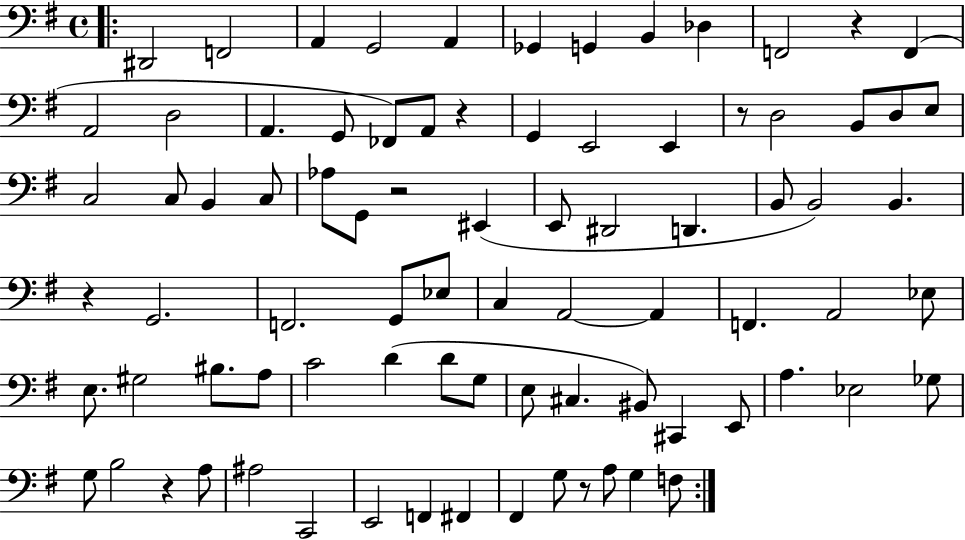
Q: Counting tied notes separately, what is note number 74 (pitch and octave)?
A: A3